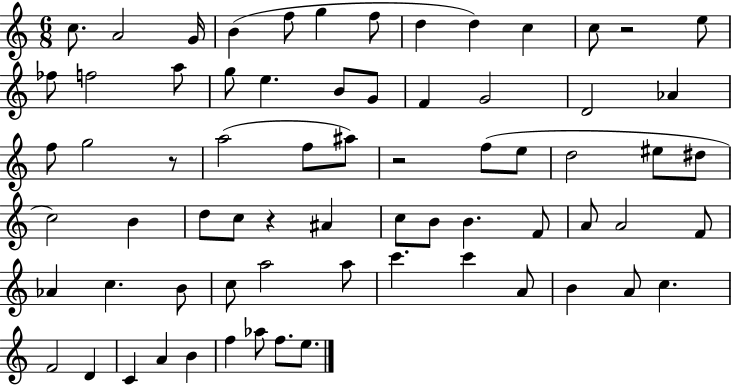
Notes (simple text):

C5/e. A4/h G4/s B4/q F5/e G5/q F5/e D5/q D5/q C5/q C5/e R/h E5/e Fb5/e F5/h A5/e G5/e E5/q. B4/e G4/e F4/q G4/h D4/h Ab4/q F5/e G5/h R/e A5/h F5/e A#5/e R/h F5/e E5/e D5/h E#5/e D#5/e C5/h B4/q D5/e C5/e R/q A#4/q C5/e B4/e B4/q. F4/e A4/e A4/h F4/e Ab4/q C5/q. B4/e C5/e A5/h A5/e C6/q. C6/q A4/e B4/q A4/e C5/q. F4/h D4/q C4/q A4/q B4/q F5/q Ab5/e F5/e. E5/e.